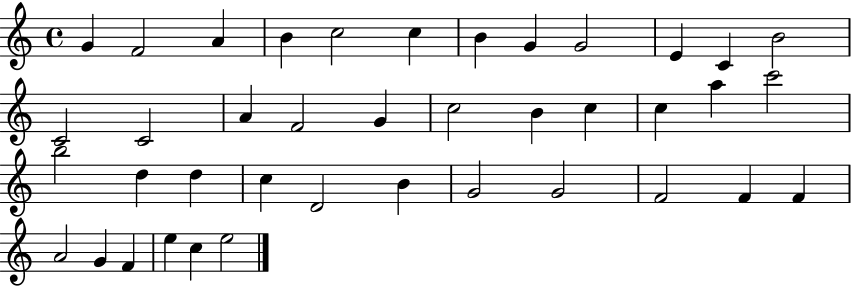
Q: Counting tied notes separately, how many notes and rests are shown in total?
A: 40